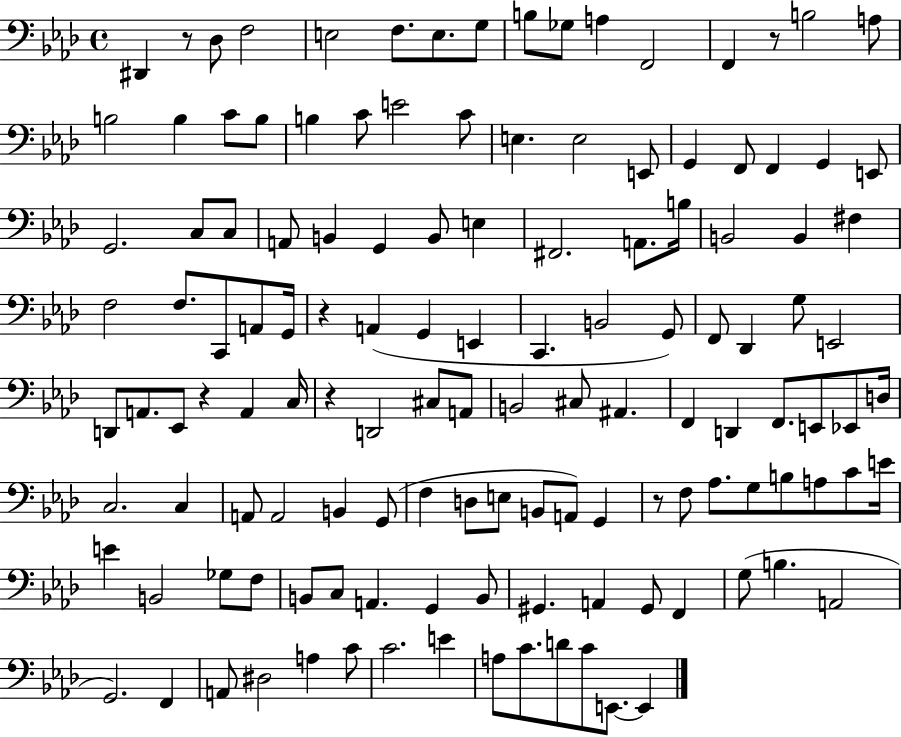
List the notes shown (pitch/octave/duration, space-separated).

D#2/q R/e Db3/e F3/h E3/h F3/e. E3/e. G3/e B3/e Gb3/e A3/q F2/h F2/q R/e B3/h A3/e B3/h B3/q C4/e B3/e B3/q C4/e E4/h C4/e E3/q. E3/h E2/e G2/q F2/e F2/q G2/q E2/e G2/h. C3/e C3/e A2/e B2/q G2/q B2/e E3/q F#2/h. A2/e. B3/s B2/h B2/q F#3/q F3/h F3/e. C2/e A2/e G2/s R/q A2/q G2/q E2/q C2/q. B2/h G2/e F2/e Db2/q G3/e E2/h D2/e A2/e. Eb2/e R/q A2/q C3/s R/q D2/h C#3/e A2/e B2/h C#3/e A#2/q. F2/q D2/q F2/e. E2/e Eb2/e D3/s C3/h. C3/q A2/e A2/h B2/q G2/e F3/q D3/e E3/e B2/e A2/e G2/q R/e F3/e Ab3/e. G3/e B3/e A3/e C4/e E4/s E4/q B2/h Gb3/e F3/e B2/e C3/e A2/q. G2/q B2/e G#2/q. A2/q G#2/e F2/q G3/e B3/q. A2/h G2/h. F2/q A2/e D#3/h A3/q C4/e C4/h. E4/q A3/e C4/e. D4/e C4/e E2/e. E2/q